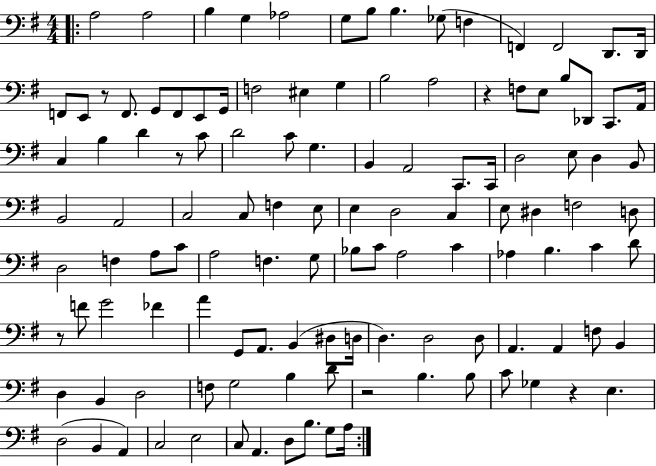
A3/h A3/h B3/q G3/q Ab3/h G3/e B3/e B3/q. Gb3/e F3/q F2/q F2/h D2/e. D2/s F2/e E2/e R/e F2/e. G2/e F2/e E2/e G2/s F3/h E#3/q G3/q B3/h A3/h R/q F3/e E3/e B3/e Db2/e C2/e. A2/s C3/q B3/q D4/q R/e C4/e D4/h C4/e G3/q. B2/q A2/h C2/e. C2/s D3/h E3/e D3/q B2/e B2/h A2/h C3/h C3/e F3/q E3/e E3/q D3/h C3/q E3/e D#3/q F3/h D3/e D3/h F3/q A3/e C4/e A3/h F3/q. G3/e Bb3/e C4/e A3/h C4/q Ab3/q B3/q. C4/q D4/e R/e F4/e G4/h Fb4/q A4/q G2/e A2/e. B2/q D#3/e D3/s D3/q. D3/h D3/e A2/q. A2/q F3/e B2/q D3/q B2/q D3/h F3/e G3/h B3/q D4/e R/h B3/q. B3/e C4/e Gb3/q R/q E3/q. D3/h B2/q A2/q C3/h E3/h C3/e A2/q. D3/e B3/e. G3/e A3/s